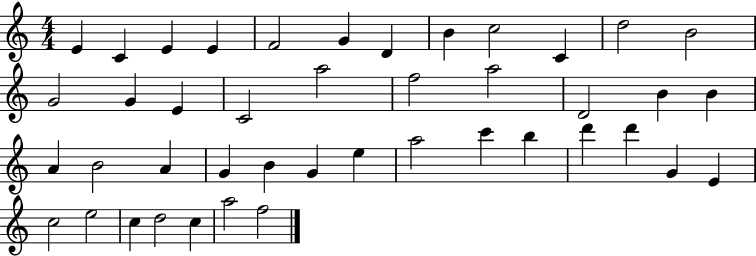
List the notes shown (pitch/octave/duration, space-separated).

E4/q C4/q E4/q E4/q F4/h G4/q D4/q B4/q C5/h C4/q D5/h B4/h G4/h G4/q E4/q C4/h A5/h F5/h A5/h D4/h B4/q B4/q A4/q B4/h A4/q G4/q B4/q G4/q E5/q A5/h C6/q B5/q D6/q D6/q G4/q E4/q C5/h E5/h C5/q D5/h C5/q A5/h F5/h